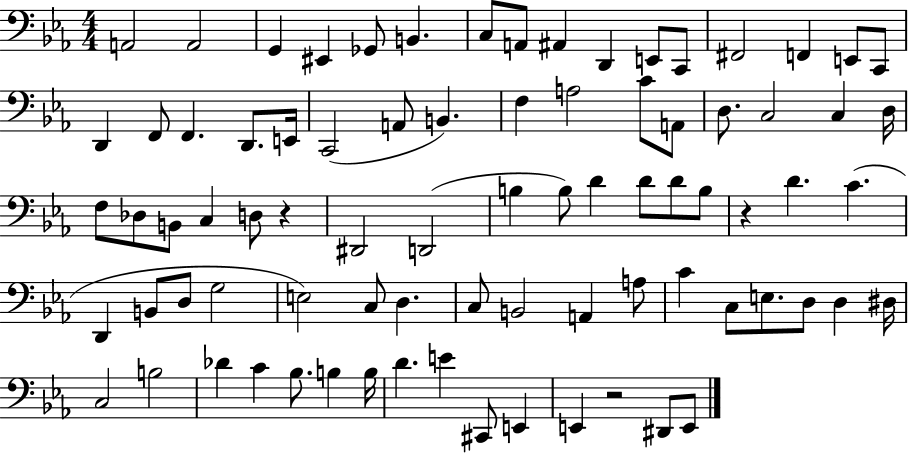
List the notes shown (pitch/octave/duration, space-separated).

A2/h A2/h G2/q E#2/q Gb2/e B2/q. C3/e A2/e A#2/q D2/q E2/e C2/e F#2/h F2/q E2/e C2/e D2/q F2/e F2/q. D2/e. E2/s C2/h A2/e B2/q. F3/q A3/h C4/e A2/e D3/e. C3/h C3/q D3/s F3/e Db3/e B2/e C3/q D3/e R/q D#2/h D2/h B3/q B3/e D4/q D4/e D4/e B3/e R/q D4/q. C4/q. D2/q B2/e D3/e G3/h E3/h C3/e D3/q. C3/e B2/h A2/q A3/e C4/q C3/e E3/e. D3/e D3/q D#3/s C3/h B3/h Db4/q C4/q Bb3/e. B3/q B3/s D4/q. E4/q C#2/e E2/q E2/q R/h D#2/e E2/e